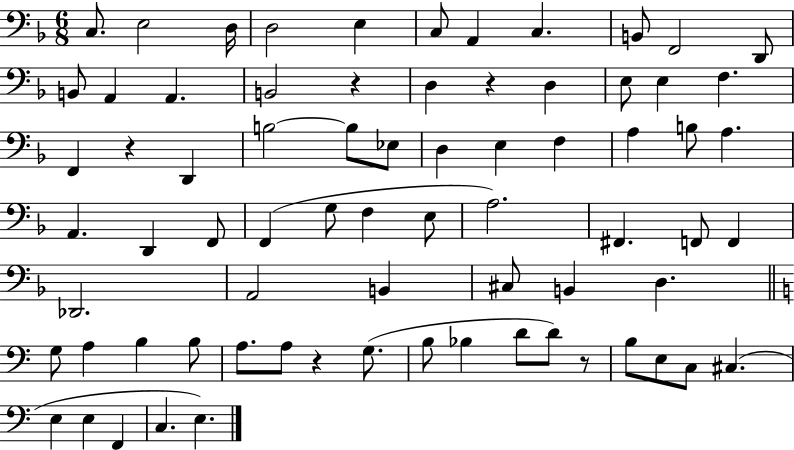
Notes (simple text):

C3/e. E3/h D3/s D3/h E3/q C3/e A2/q C3/q. B2/e F2/h D2/e B2/e A2/q A2/q. B2/h R/q D3/q R/q D3/q E3/e E3/q F3/q. F2/q R/q D2/q B3/h B3/e Eb3/e D3/q E3/q F3/q A3/q B3/e A3/q. A2/q. D2/q F2/e F2/q G3/e F3/q E3/e A3/h. F#2/q. F2/e F2/q Db2/h. A2/h B2/q C#3/e B2/q D3/q. G3/e A3/q B3/q B3/e A3/e. A3/e R/q G3/e. B3/e Bb3/q D4/e D4/e R/e B3/e E3/e C3/e C#3/q. E3/q E3/q F2/q C3/q. E3/q.